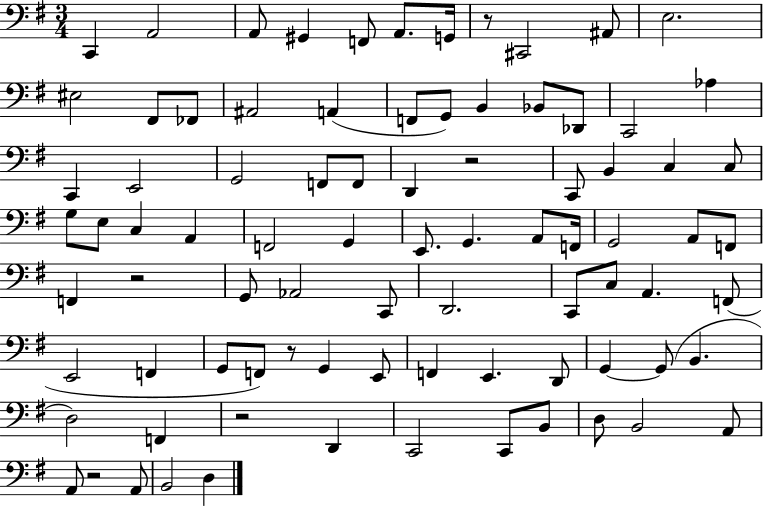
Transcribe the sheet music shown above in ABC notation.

X:1
T:
M:3/4
L:1/8
K:G clef=bass
C,,2 A,,4 | A,, ^G,,2 =F,, A,,3/2 =G,,/2 | z ^C,,4 ^A,, | E,6 |
^E,4 F,, _F,, | ^A,,4 (=A,,2 | =F,, G,,) B,,2 _B,, _D,, | C,,4 _A,2 |
C,,2 E,,4 | G,,4 =F,, =F,, | D,,2 z4 | C,, B,,2 C,2 C, |
G, E, C,2 A,,2 | =F,,4 G,,2 | E,,3/2 G,,3 A,, =F,,/2 | G,,4 A,, =F,, |
=F,,2 z4 | G,, _A,,4 C,, | D,,6 | C,, C, A,,3 (=F,, |
E,,4 =F,,2 | G,, =F,,) z G,,2 E,, | =F,,2 E,,3 D,, | G,,2- (G,, B,,3 |
D,4) =F,,2 | z4 D,,2 | C,,4 C,, B,, | D, B,,4 A,, |
A,, z4 A,, | B,,4 D,2 |]